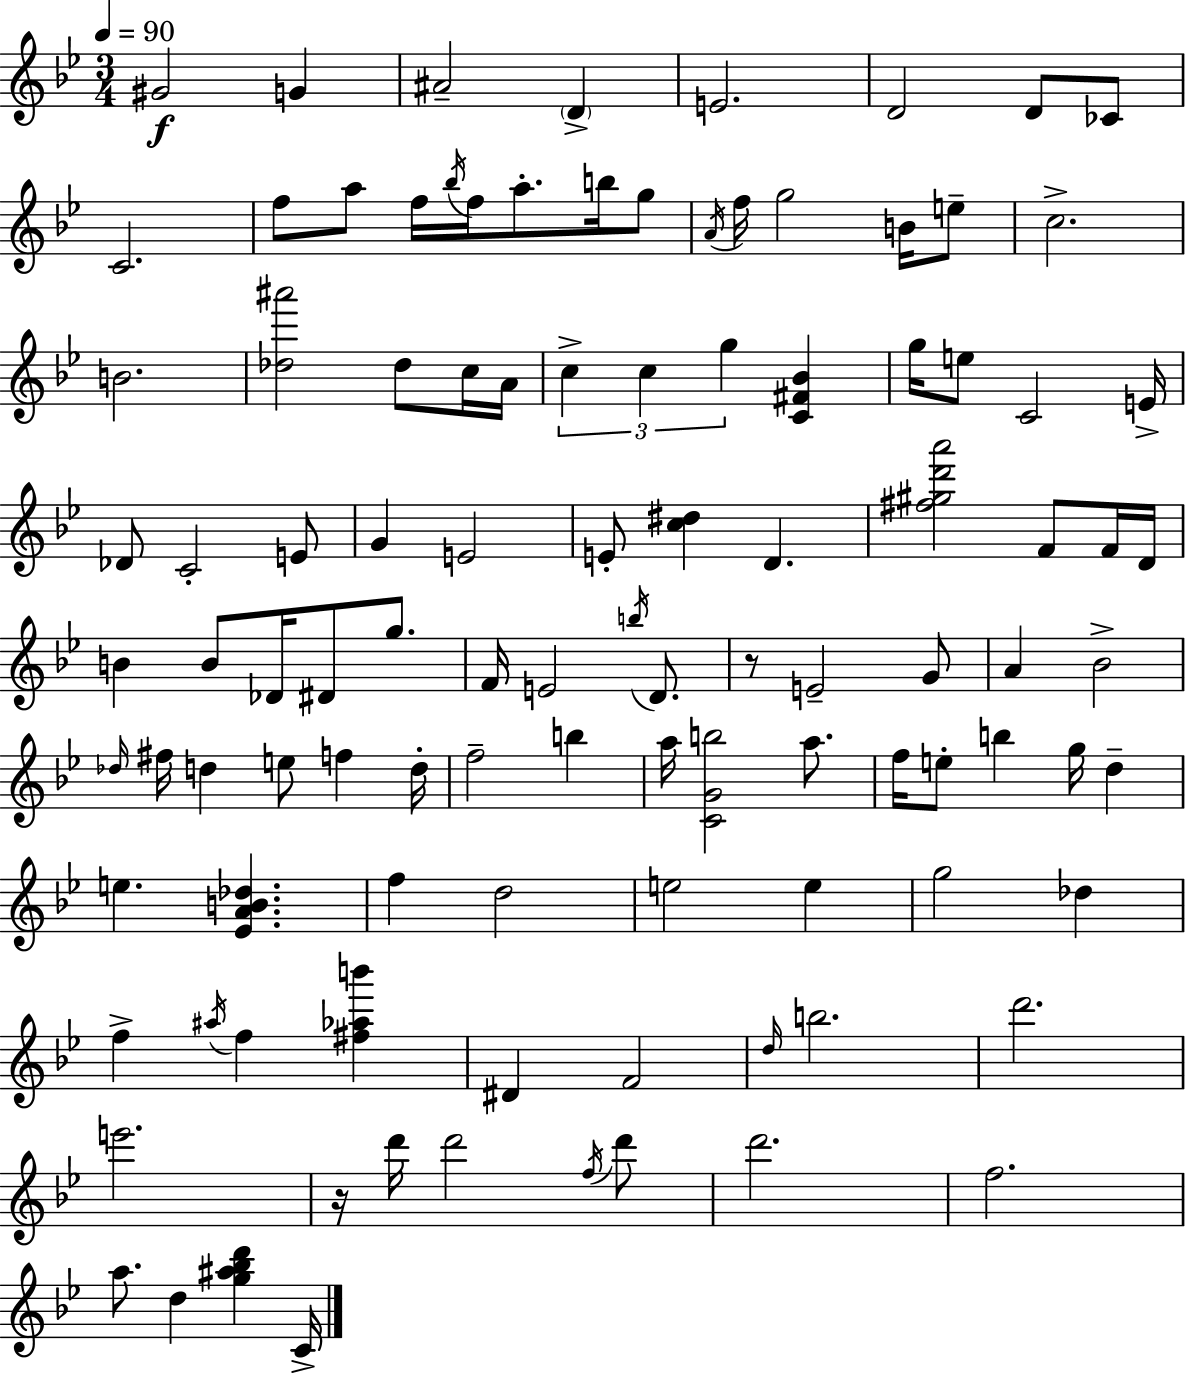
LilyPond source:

{
  \clef treble
  \numericTimeSignature
  \time 3/4
  \key g \minor
  \tempo 4 = 90
  gis'2\f g'4 | ais'2-- \parenthesize d'4-> | e'2. | d'2 d'8 ces'8 | \break c'2. | f''8 a''8 f''16 \acciaccatura { bes''16 } f''16 a''8.-. b''16 g''8 | \acciaccatura { a'16 } f''16 g''2 b'16 e''8-- | c''2.-> | \break b'2. | <des'' ais'''>2 des''8 c''16 a'16 | \tuplet 3/2 { c''4-> c''4 g''4 } <c' fis' bes'>4 | g''16 e''8 c'2 e'16-> | \break des'8 c'2-. e'8 | g'4 e'2 | e'8-. <c'' dis''>4 d'4. | <fis'' gis'' d''' a'''>2 f'8 f'16 d'16 | \break b'4 b'8 des'16 dis'8 g''8. | f'16 e'2 \acciaccatura { b''16 } d'8. | r8 e'2-- g'8 | a'4 bes'2-> | \break \grace { des''16 } fis''16 d''4 e''8 f''4 d''16-. | f''2-- b''4 | a''16 <c' g' b''>2 a''8. | f''16 e''8-. b''4 g''16 d''4-- | \break e''4. <ees' a' b' des''>4. | f''4 d''2 | e''2 e''4 | g''2 des''4 | \break f''4-> \acciaccatura { ais''16 } f''4 <fis'' aes'' b'''>4 | dis'4 f'2 | \grace { d''16 } b''2. | d'''2. | \break e'''2. | r16 d'''16 d'''2 \acciaccatura { f''16 } d'''8 | d'''2. | f''2. | \break a''8. d''4 <g'' ais'' bes'' d'''>4 c'16-> | \bar "|."
}